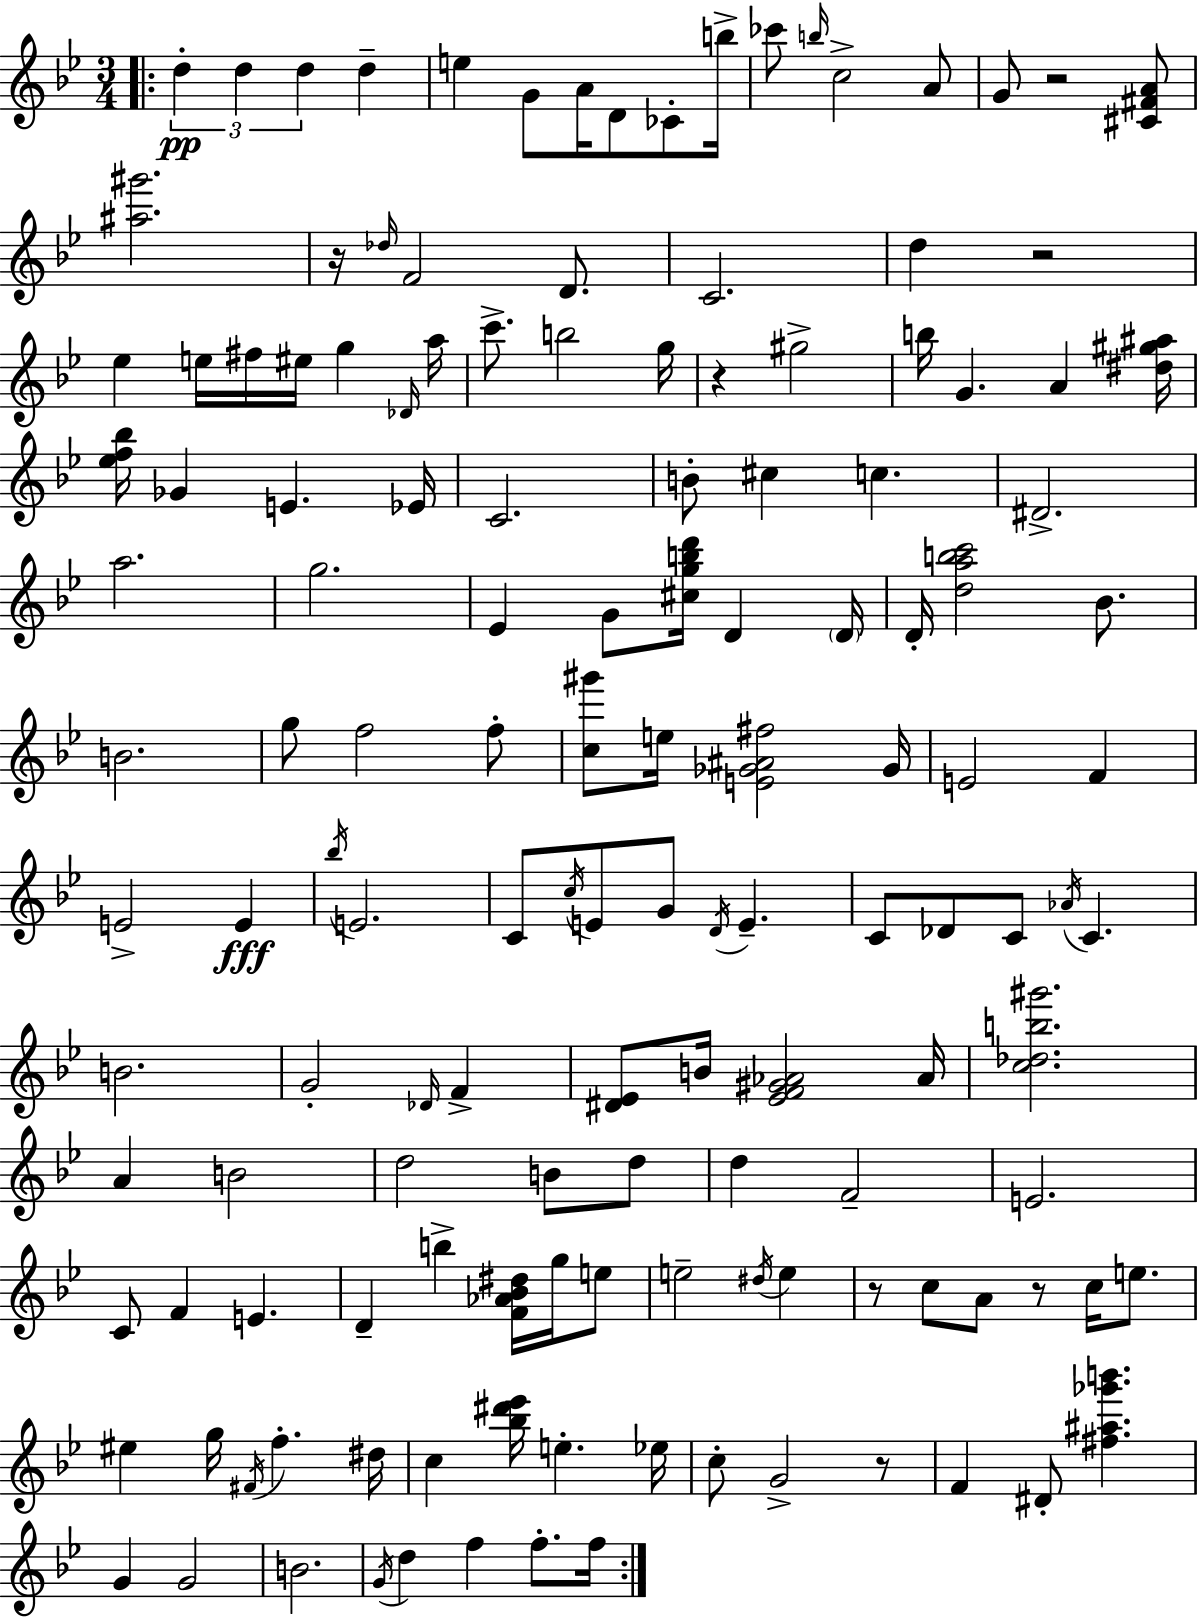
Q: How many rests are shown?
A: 7